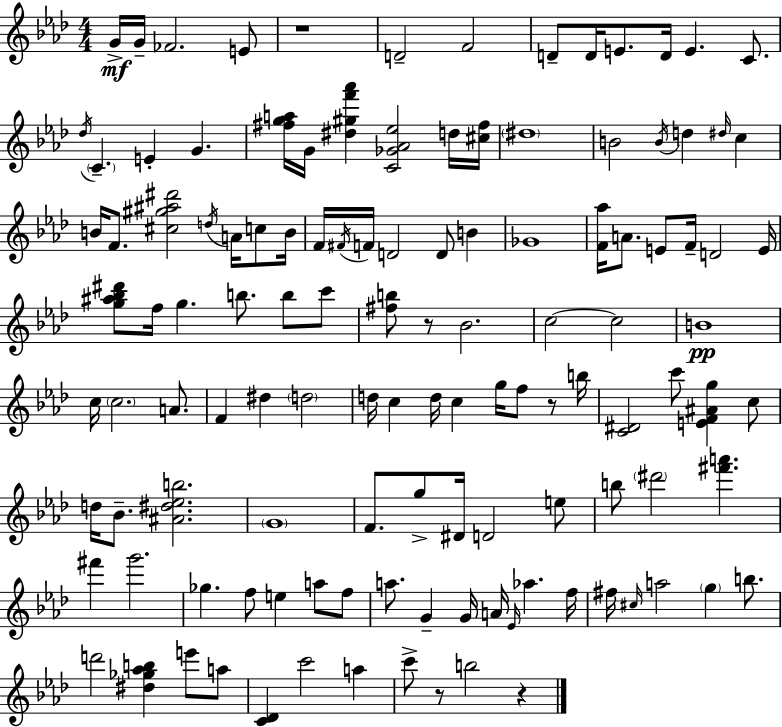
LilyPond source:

{
  \clef treble
  \numericTimeSignature
  \time 4/4
  \key f \minor
  g'16->\mf g'16-- fes'2. e'8 | r1 | d'2-- f'2 | d'8-- d'16 e'8. d'16 e'4. c'8. | \break \acciaccatura { des''16 } \parenthesize c'4.-- e'4-. g'4. | <fis'' g'' a''>16 g'16 <dis'' gis'' f''' aes'''>4 <c' ges' aes' ees''>2 d''16 <cis'' fis''>16 | \parenthesize dis''1 | b'2 \acciaccatura { b'16 } d''4 \grace { dis''16 } c''4 | \break b'16 f'8. <cis'' gis'' ais'' dis'''>2 \acciaccatura { d''16 } a'16 c''8 b'16 | f'16 \acciaccatura { fis'16 } f'16 d'2 d'8 b'4 | ges'1 | <f' aes''>16 a'8. e'8 f'16-- d'2 e'16 | \break <g'' ais'' bes'' dis'''>8 f''16 g''4. b''8. b''8 c'''8 | <fis'' b''>8 r8 bes'2. | c''2~ c''2 | b'1\pp | \break c''16 \parenthesize c''2. a'8. | f'4 dis''4 \parenthesize d''2 | d''16 c''4 d''16 c''4 g''16 f''8 r8 b''16 | <c' dis'>2 c'''8 <e' f' ais' g''>4 c''8 | \break d''16 bes'8.-- <ais' dis'' ees'' b''>2. | \parenthesize g'1 | f'8. g''8-> dis'16 d'2 e''8 | b''8 \parenthesize dis'''2 <fis''' a'''>4. | \break fis'''4 g'''2. | ges''4. f''8 e''4 a''8 f''8 | a''8. g'4-- g'16 a'16 \grace { ees'16 } aes''4. f''16 | fis''16 \grace { cis''16 } a''2 \parenthesize g''4 b''8. | \break d'''2 <dis'' ges'' aes'' b''>4 e'''8 a''8 | <c' des'>4 c'''2 a''4 | c'''8-> r8 b''2 r4 | \bar "|."
}